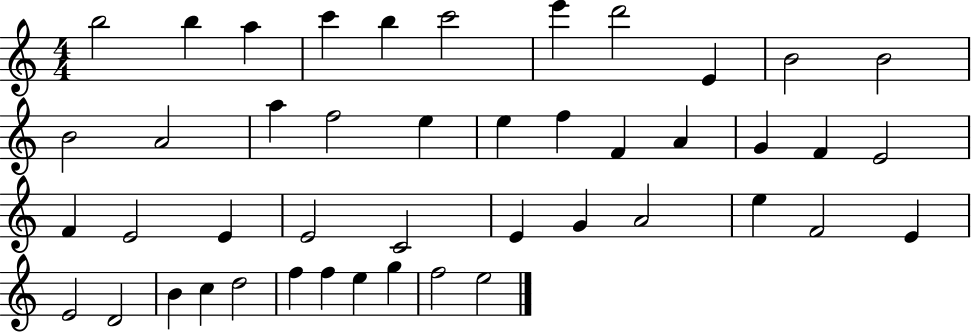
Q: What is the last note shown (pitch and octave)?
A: E5